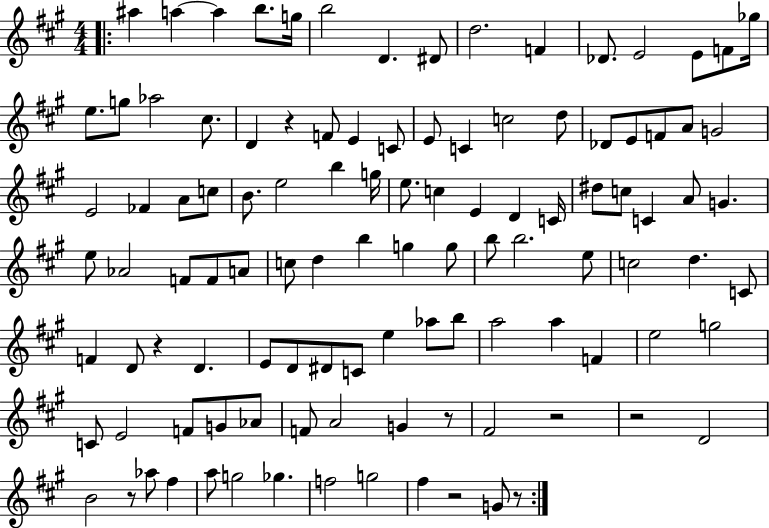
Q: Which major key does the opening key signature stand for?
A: A major